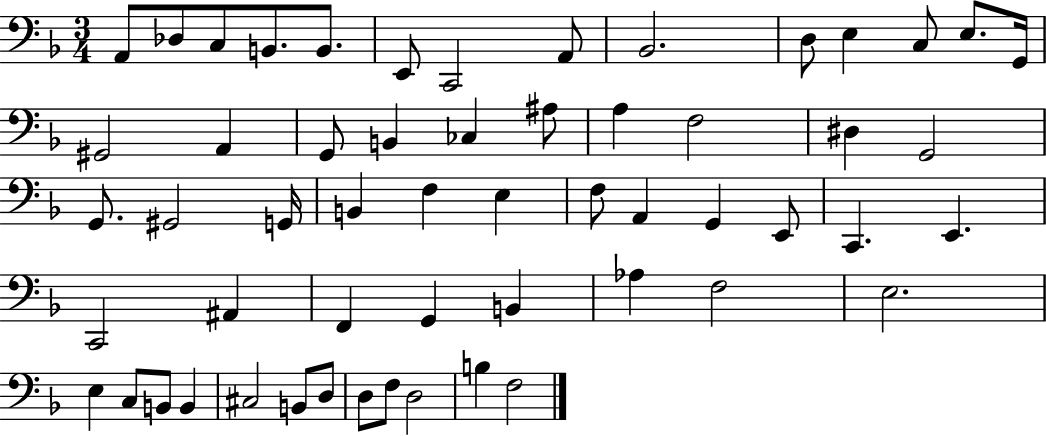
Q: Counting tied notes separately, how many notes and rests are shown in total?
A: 56